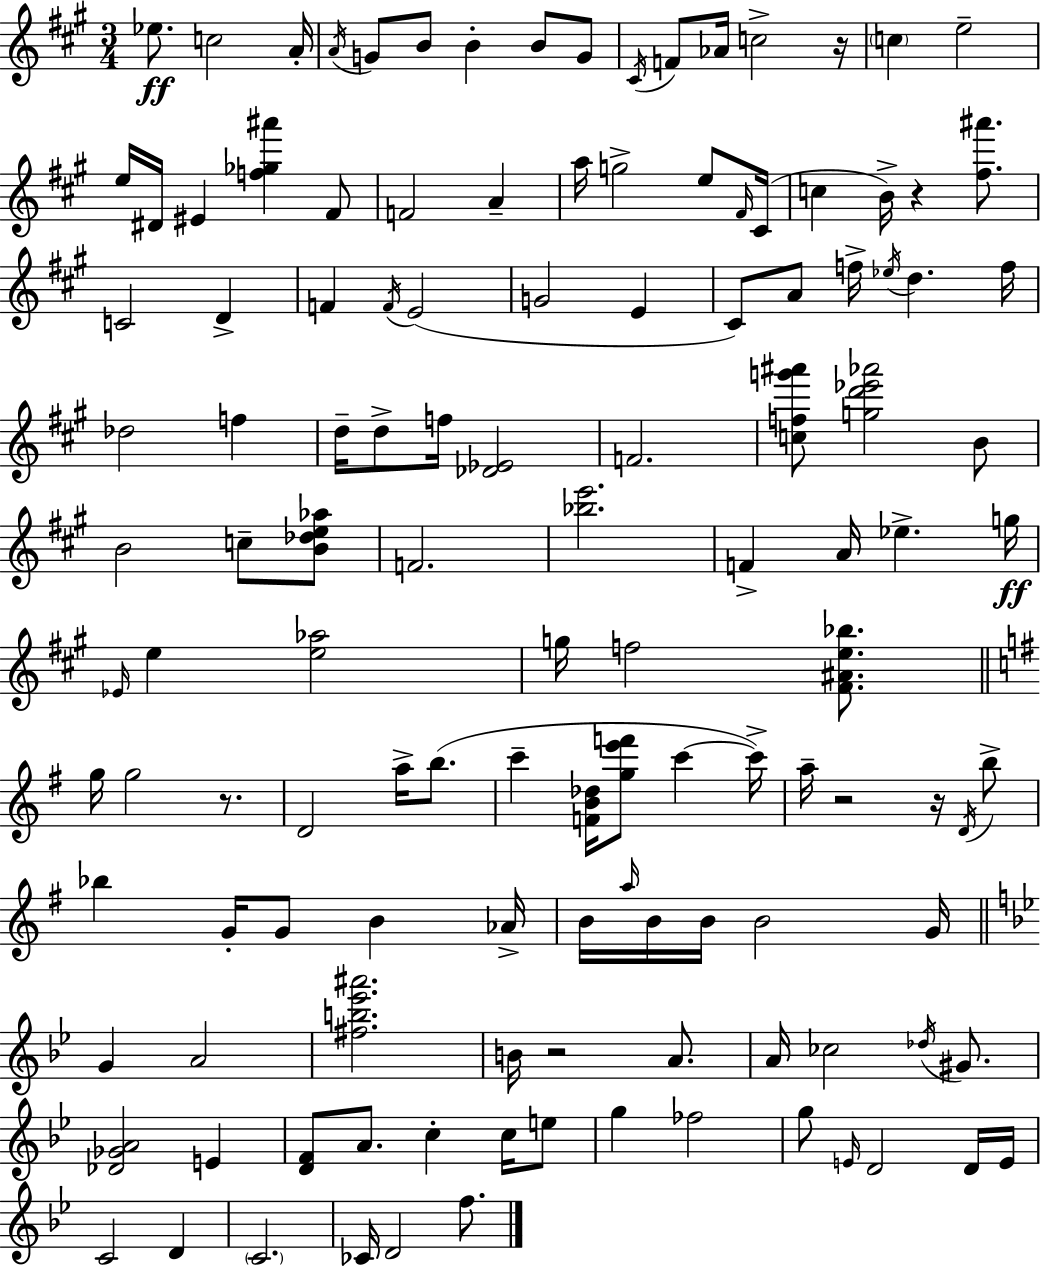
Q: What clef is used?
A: treble